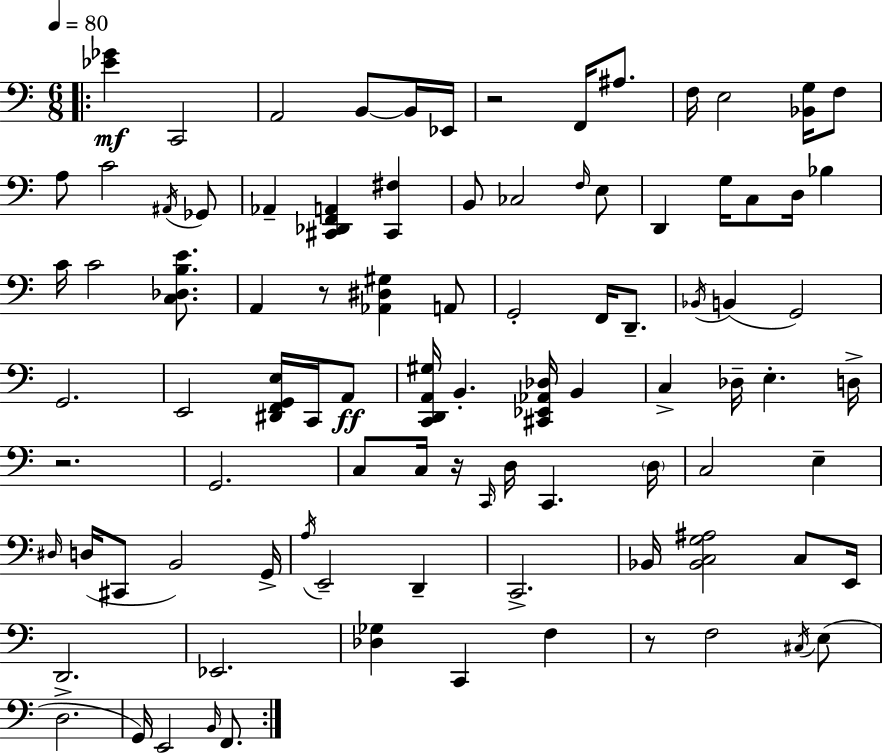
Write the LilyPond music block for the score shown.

{
  \clef bass
  \numericTimeSignature
  \time 6/8
  \key a \minor
  \tempo 4 = 80
  \repeat volta 2 { \bar ".|:" <ees' ges'>4\mf c,2 | a,2 b,8~ b,16 ees,16 | r2 f,16 ais8. | f16 e2 <bes, g>16 f8 | \break a8 c'2 \acciaccatura { ais,16 } ges,8 | aes,4-- <cis, des, f, a,>4 <cis, fis>4 | b,8 ces2 \grace { f16 } e8 | d,4 g16 c8 d16 bes4 | \break c'16 c'2 <c des b e'>8. | a,4 r8 <aes, dis gis>4 a,8 | g,2-. f,16 d,8.-- | \acciaccatura { bes,16 }( b,4 g,2) | \break g,2. | e,2 <dis, f, g, e>16 c,16 a,8\ff | <c, d, a, gis>16 b,4.-. <cis, ees, aes, des>16 b,4 | c4-> des16-- e4.-. d16-> | \break r2. | g,2. | c8 c16 r16 \grace { c,16 } d16 c,4. \parenthesize d16 | c2 e4-- | \break \grace { dis16 }( d16 cis,8 b,2) g,16-> | \acciaccatura { a16 } e,2-- d,4-- | c,2.-> | bes,16 <bes, c g ais>2 c8 e,16 | \break d,2. | ees,2. | <des ges>4 c,4 f4 | r8 f2 \acciaccatura { cis16 }( e8 | \break d2.-> | g,16) e,2 \grace { b,16 } f,8. | }
}